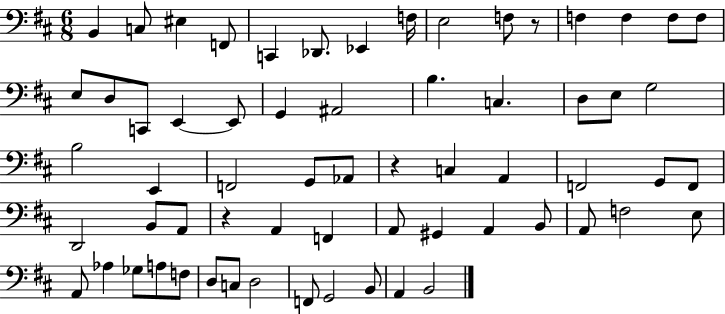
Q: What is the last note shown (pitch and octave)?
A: B2